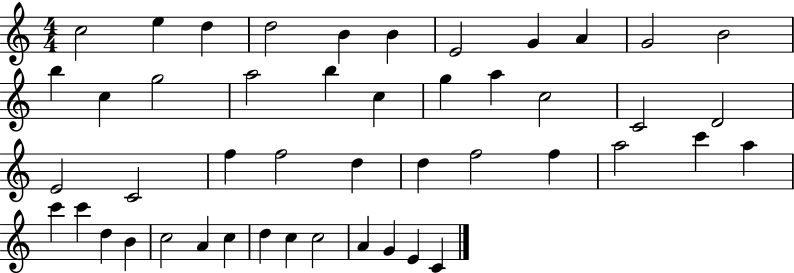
C5/h E5/q D5/q D5/h B4/q B4/q E4/h G4/q A4/q G4/h B4/h B5/q C5/q G5/h A5/h B5/q C5/q G5/q A5/q C5/h C4/h D4/h E4/h C4/h F5/q F5/h D5/q D5/q F5/h F5/q A5/h C6/q A5/q C6/q C6/q D5/q B4/q C5/h A4/q C5/q D5/q C5/q C5/h A4/q G4/q E4/q C4/q